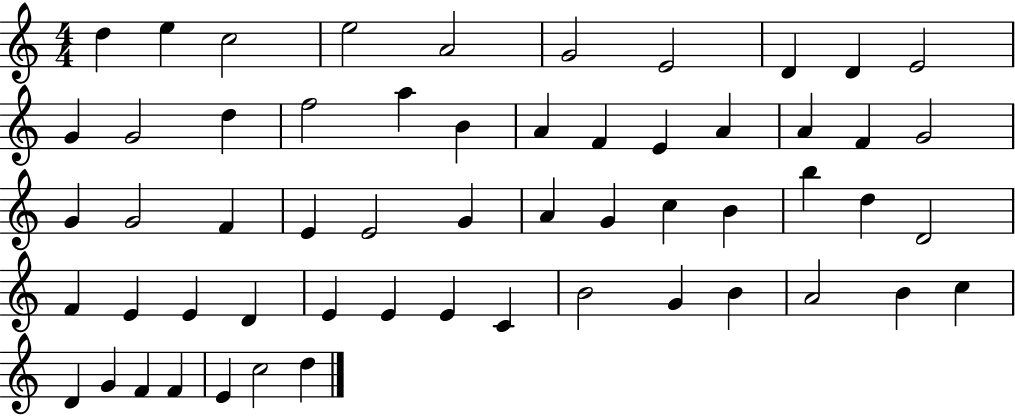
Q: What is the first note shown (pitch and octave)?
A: D5